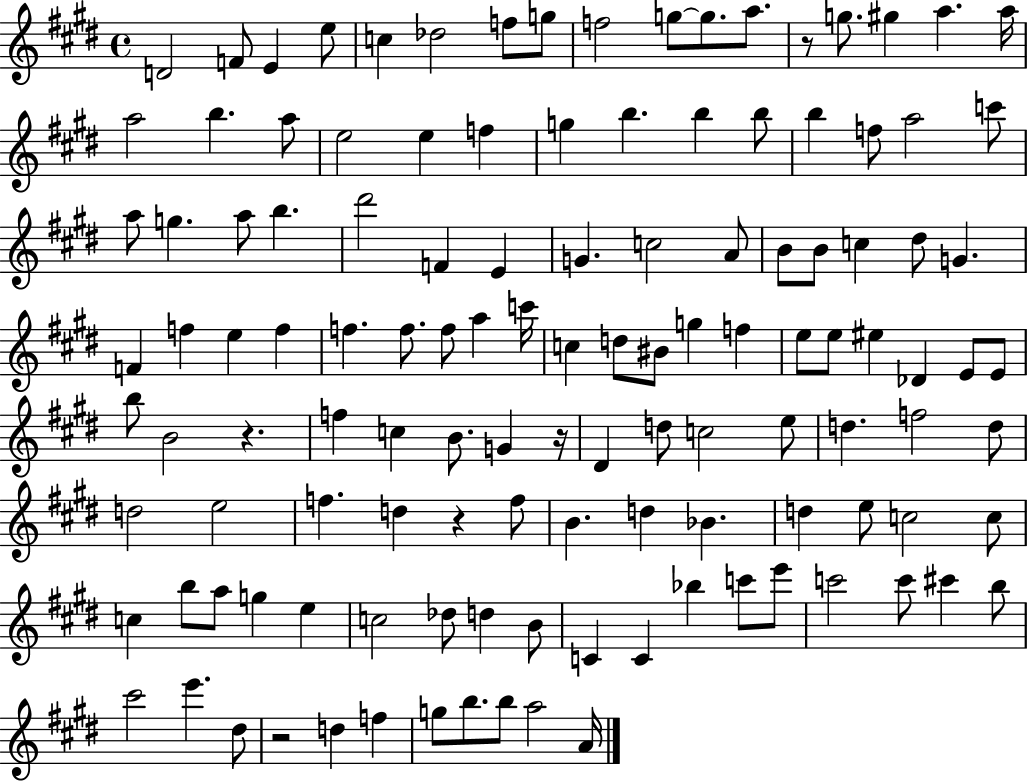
D4/h F4/e E4/q E5/e C5/q Db5/h F5/e G5/e F5/h G5/e G5/e. A5/e. R/e G5/e. G#5/q A5/q. A5/s A5/h B5/q. A5/e E5/h E5/q F5/q G5/q B5/q. B5/q B5/e B5/q F5/e A5/h C6/e A5/e G5/q. A5/e B5/q. D#6/h F4/q E4/q G4/q. C5/h A4/e B4/e B4/e C5/q D#5/e G4/q. F4/q F5/q E5/q F5/q F5/q. F5/e. F5/e A5/q C6/s C5/q D5/e B#4/e G5/q F5/q E5/e E5/e E#5/q Db4/q E4/e E4/e B5/e B4/h R/q. F5/q C5/q B4/e. G4/q R/s D#4/q D5/e C5/h E5/e D5/q. F5/h D5/e D5/h E5/h F5/q. D5/q R/q F5/e B4/q. D5/q Bb4/q. D5/q E5/e C5/h C5/e C5/q B5/e A5/e G5/q E5/q C5/h Db5/e D5/q B4/e C4/q C4/q Bb5/q C6/e E6/e C6/h C6/e C#6/q B5/e C#6/h E6/q. D#5/e R/h D5/q F5/q G5/e B5/e. B5/e A5/h A4/s